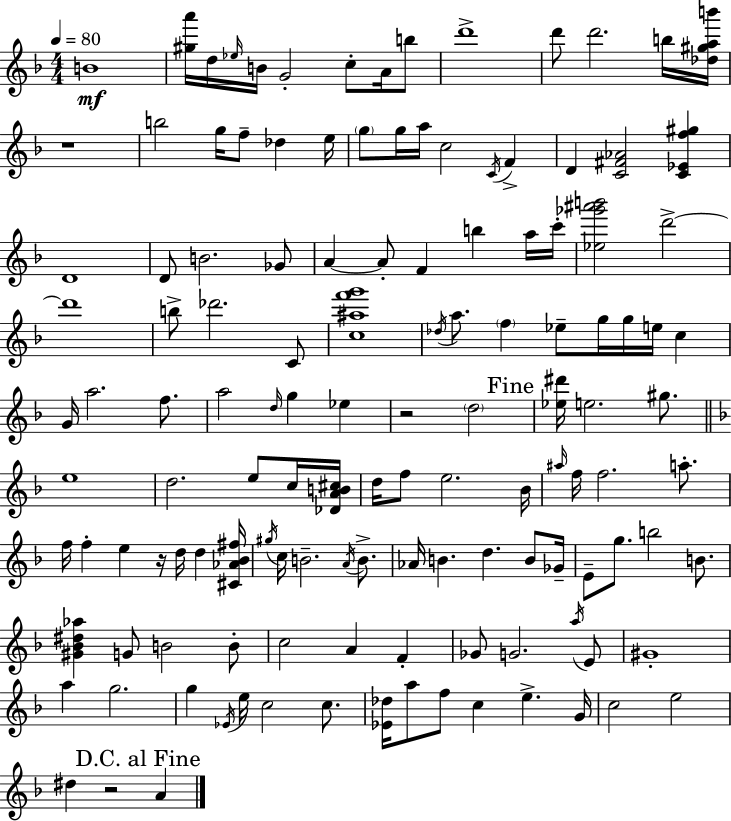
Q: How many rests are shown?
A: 4